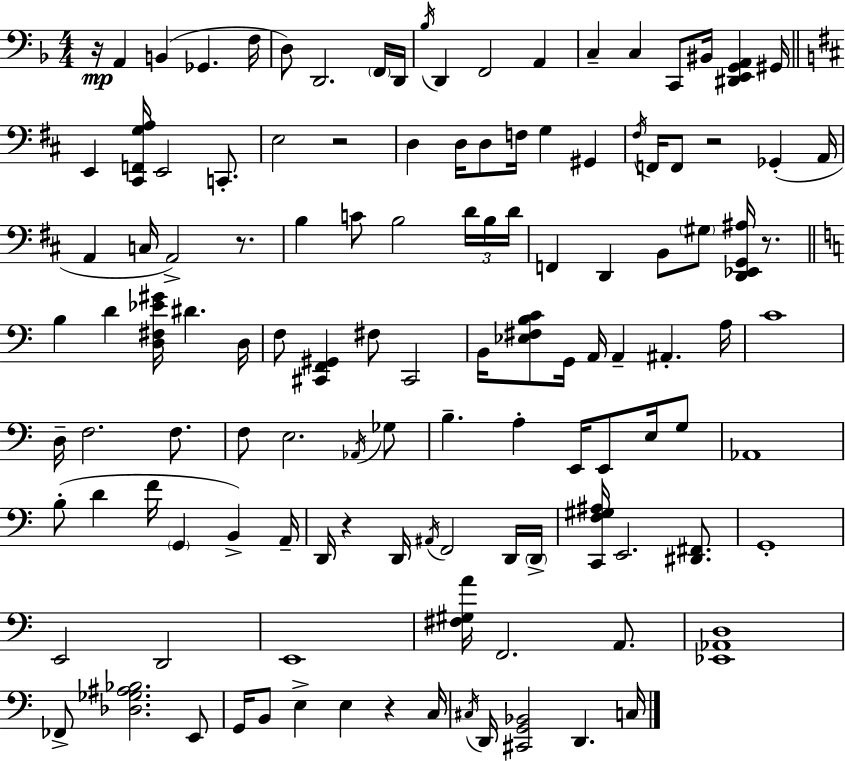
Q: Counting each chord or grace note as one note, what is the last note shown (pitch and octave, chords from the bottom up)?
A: C3